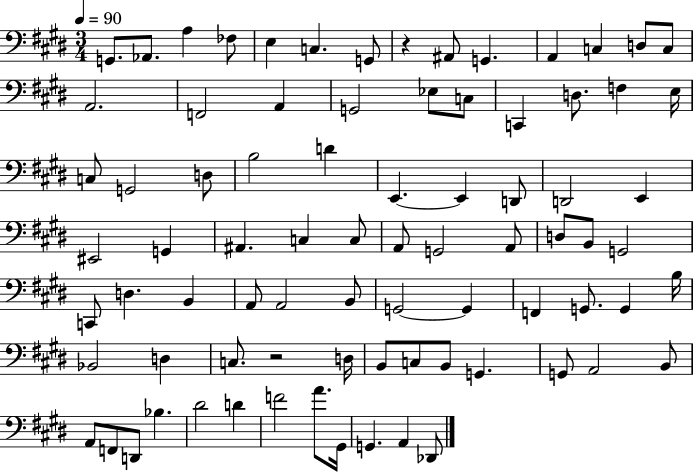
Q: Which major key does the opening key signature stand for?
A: E major